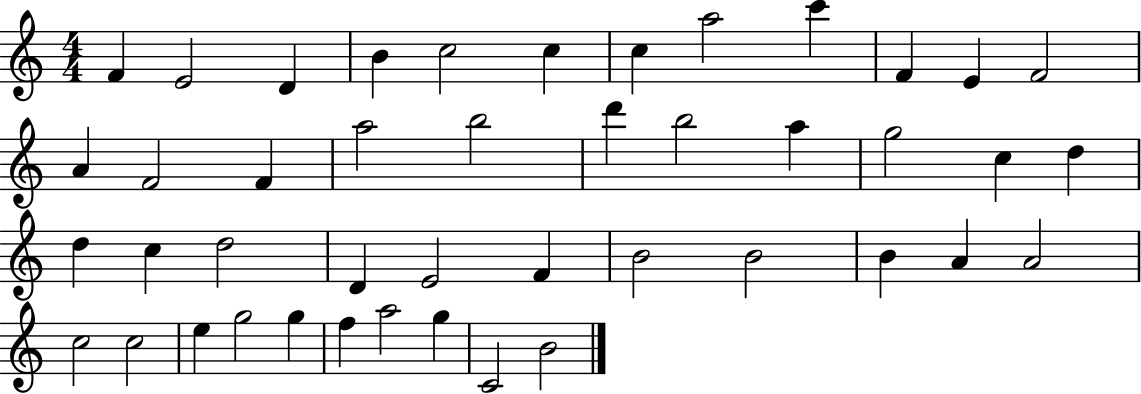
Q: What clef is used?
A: treble